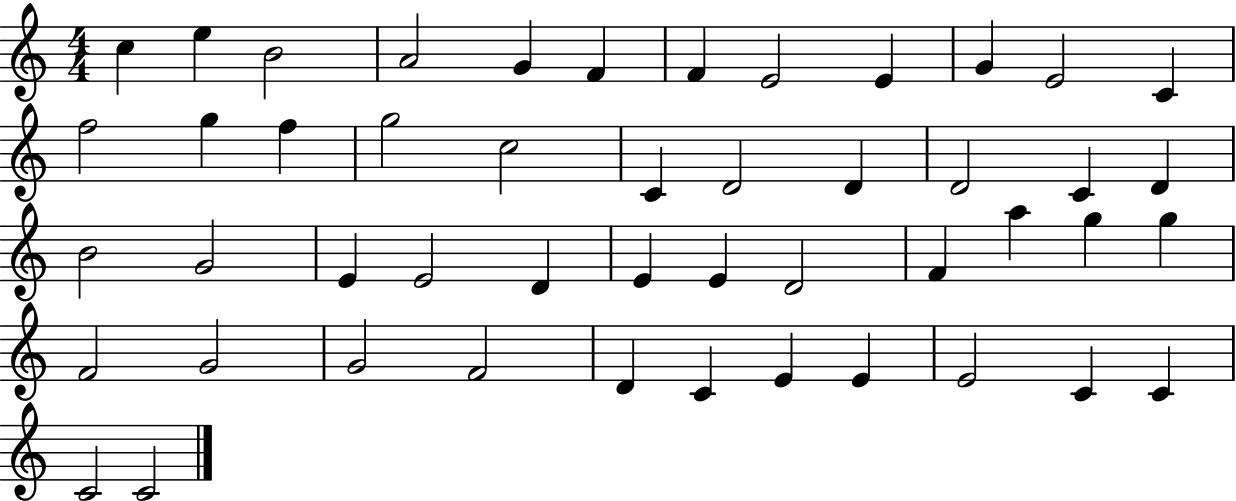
{
  \clef treble
  \numericTimeSignature
  \time 4/4
  \key c \major
  c''4 e''4 b'2 | a'2 g'4 f'4 | f'4 e'2 e'4 | g'4 e'2 c'4 | \break f''2 g''4 f''4 | g''2 c''2 | c'4 d'2 d'4 | d'2 c'4 d'4 | \break b'2 g'2 | e'4 e'2 d'4 | e'4 e'4 d'2 | f'4 a''4 g''4 g''4 | \break f'2 g'2 | g'2 f'2 | d'4 c'4 e'4 e'4 | e'2 c'4 c'4 | \break c'2 c'2 | \bar "|."
}